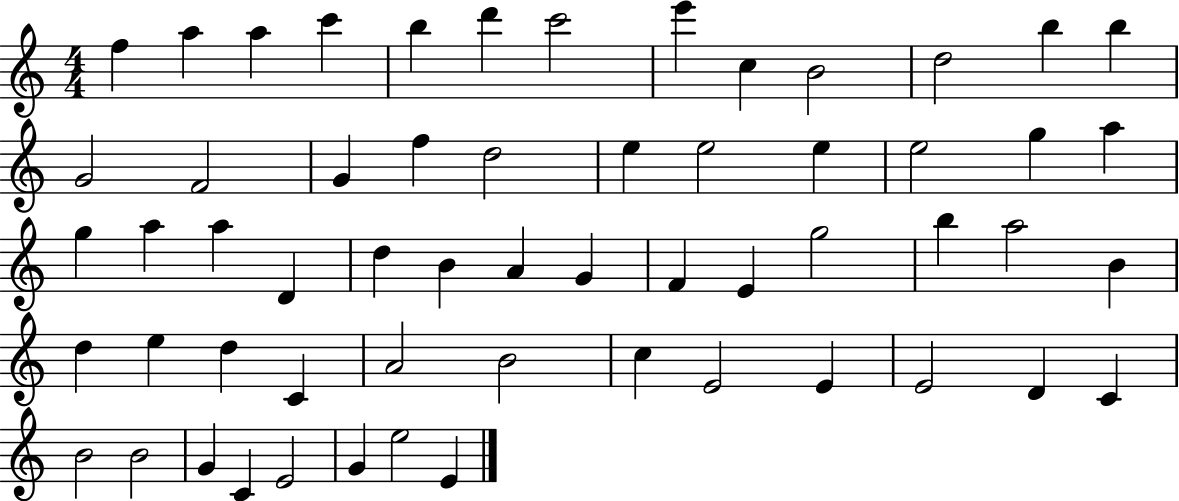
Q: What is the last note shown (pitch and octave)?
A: E4